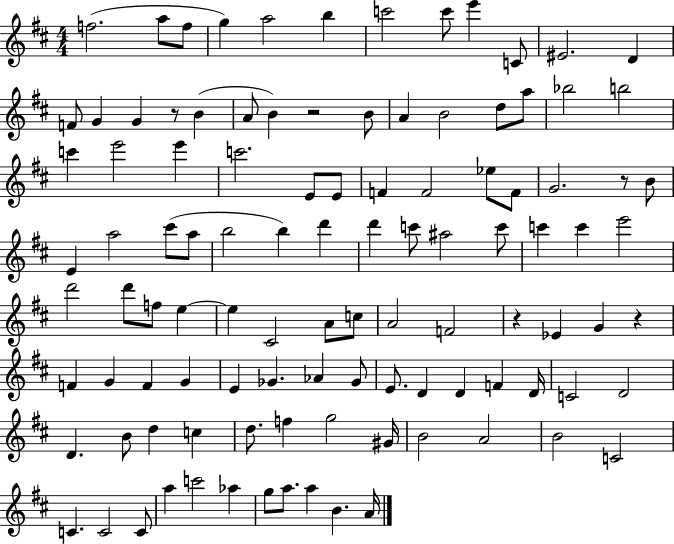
{
  \clef treble
  \numericTimeSignature
  \time 4/4
  \key d \major
  f''2.( a''8 f''8 | g''4) a''2 b''4 | c'''2 c'''8 e'''4 c'8 | eis'2. d'4 | \break f'8 g'4 g'4 r8 b'4( | a'8 b'4) r2 b'8 | a'4 b'2 d''8 a''8 | bes''2 b''2 | \break c'''4 e'''2 e'''4 | c'''2. e'8 e'8 | f'4 f'2 ees''8 f'8 | g'2. r8 b'8 | \break e'4 a''2 cis'''8( a''8 | b''2 b''4) d'''4 | d'''4 c'''8 ais''2 c'''8 | c'''4 c'''4 e'''2 | \break d'''2 d'''8 f''8 e''4~ | e''4 cis'2 a'8 c''8 | a'2 f'2 | r4 ees'4 g'4 r4 | \break f'4 g'4 f'4 g'4 | e'4 ges'4. aes'4 ges'8 | e'8. d'4 d'4 f'4 d'16 | c'2 d'2 | \break d'4. b'8 d''4 c''4 | d''8. f''4 g''2 gis'16 | b'2 a'2 | b'2 c'2 | \break c'4. c'2 c'8 | a''4 c'''2 aes''4 | g''8 a''8. a''4 b'4. a'16 | \bar "|."
}